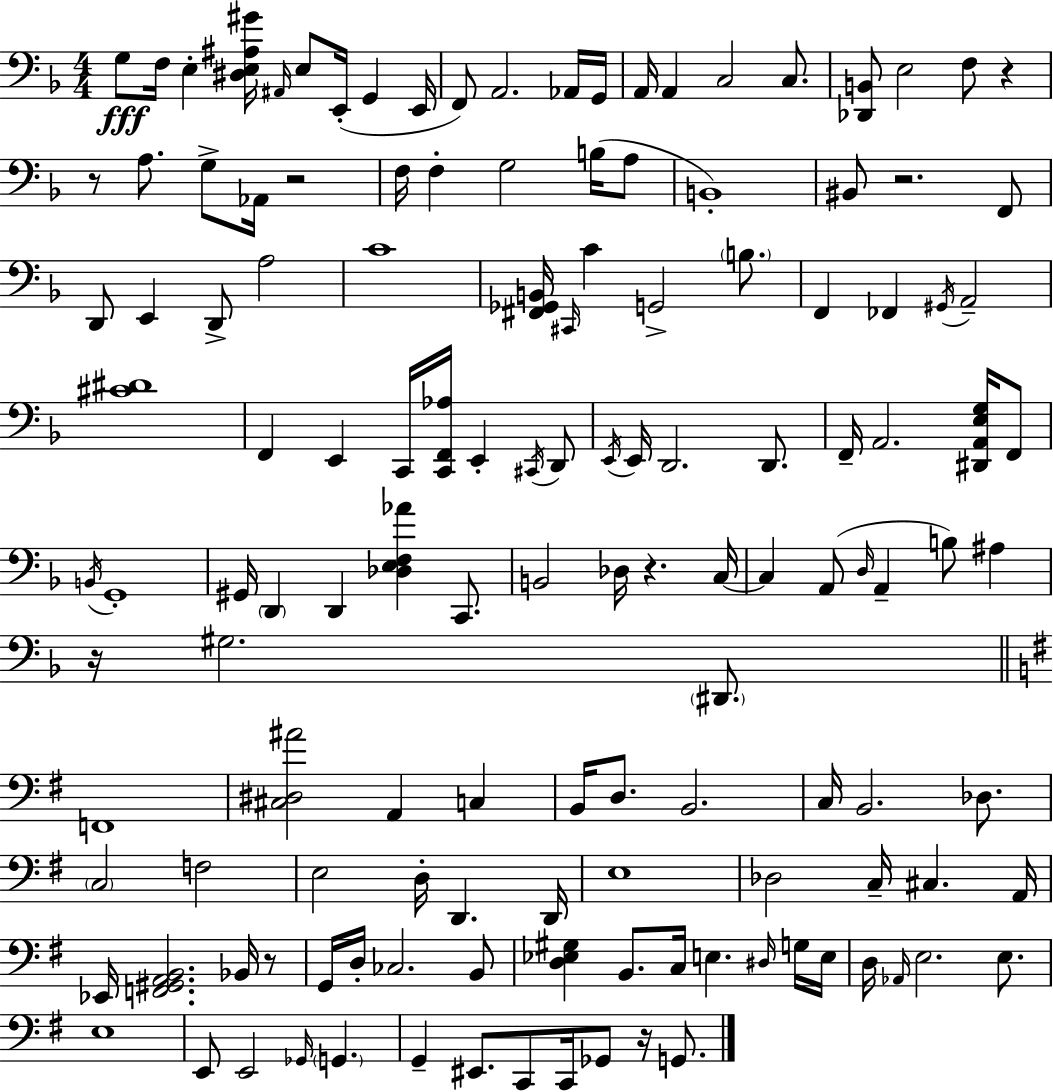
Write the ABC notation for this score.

X:1
T:
M:4/4
L:1/8
K:Dm clef=bass
!fff!G, F,/2 .E,2 [^D,E,^A,^G]/2 {^A,,/2} E, (.E,,/2 =G,,2 E,,/2 | F,,) A,,6 _A,,/2 G,,/2 | A,,/2 A,,2 C,4 C,3/2 | [_D,,=B,,] E,4 F, z2 |
z A,3/2 !accent!G, _A,,/2 z4 | F,/2 .F,2 G,4 (=B,/2 A, | .=B,,8) | ^B,, z6 F,, |
D,, E,,2 !accent!D,, A,4 | C8 | [^F,,_G,,=B,,]/2 {^C,,/2} =C2 !accent!=G,,4 =B,3/2 | F,,2 _F,,2 {/^G,,/2} !tenuto!A,,4 |
[^C^D]8 | F,,2 E,,2 C,,/2 [C,,F,,_A,]/2 .E,,2 {/^C,,/2} D,, | {/E,,/2} E,,/2 D,,6 D,,3/2 | !tenuto!F,,/2 A,,6 [^D,,A,,E,G,]/2 F,, |
{/=B,,/2} .G,,8 | ^G,,/2 D,,2 D,,2 [_D,E,F,_A]2 C,,3/2 | =B,,4 _D,/2 z3 C,/2- | C,2 (A,, {D,/2} !tenuto!A,,2 =B,) ^A,2 |
z/2 ^G,6 ^D,,3/2 ||
K:Em clef=bass
=F,,8 | [^C,^D,^A]4 =A,,2 =C,2 | B,,/2 D,3/2 B,,6 | C,/2 B,,6 _D,3/2 |
C,4 =F,4 | E,4 .D,/2 D,,3 D,,/2 | E,8 | _D,4 !tenuto!C,/2 ^C,3 A,,/2 |
_E,,/2 [=F,,^G,,A,,B,,]6 _B,,/2 z | G,,/2 .D,/2 _C,6 B,, | [D,_E,^G,]2 B,,3/2 C,/2 =E,3 {^D,/2} =G,/2 =E,/2 | D,/2 {_A,,/2} E,6 E,3/2 |
E,8 | E,, E,,4 {_G,,/2} =G,,3 | !tenuto!G,,2 ^E,,3/2 C,, C,,/2 _G,, z/2 =G,,3/2 |]